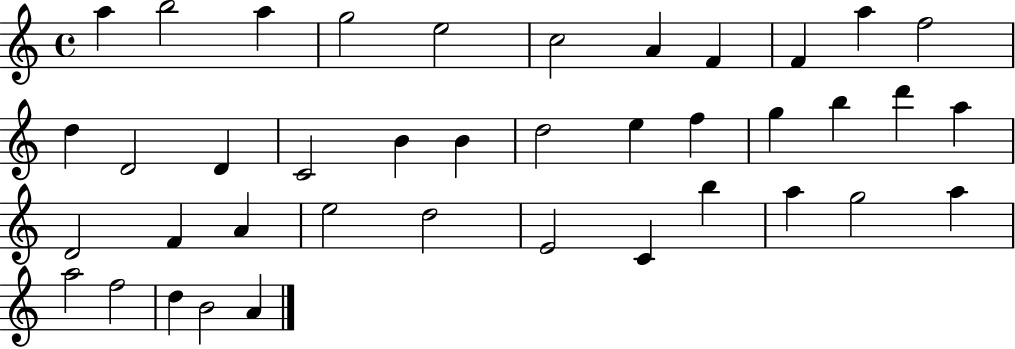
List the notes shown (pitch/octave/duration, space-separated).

A5/q B5/h A5/q G5/h E5/h C5/h A4/q F4/q F4/q A5/q F5/h D5/q D4/h D4/q C4/h B4/q B4/q D5/h E5/q F5/q G5/q B5/q D6/q A5/q D4/h F4/q A4/q E5/h D5/h E4/h C4/q B5/q A5/q G5/h A5/q A5/h F5/h D5/q B4/h A4/q